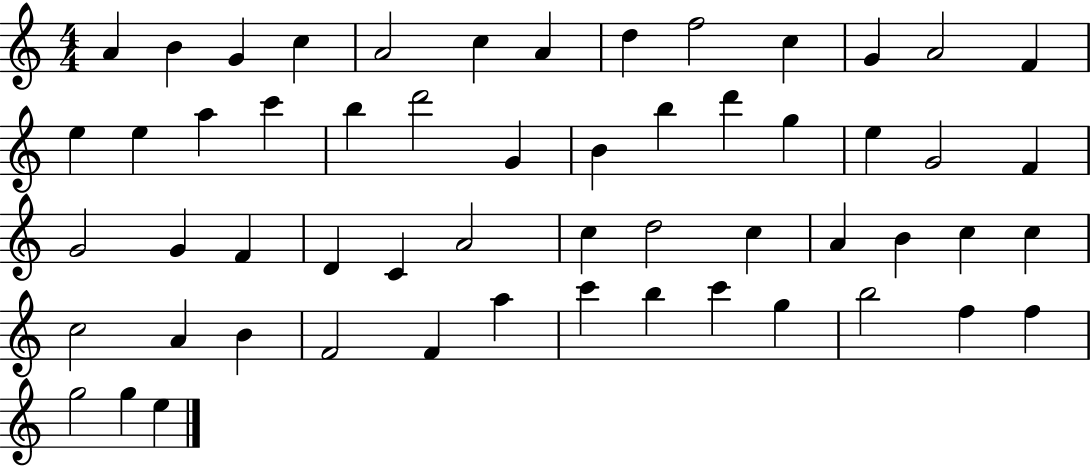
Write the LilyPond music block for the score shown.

{
  \clef treble
  \numericTimeSignature
  \time 4/4
  \key c \major
  a'4 b'4 g'4 c''4 | a'2 c''4 a'4 | d''4 f''2 c''4 | g'4 a'2 f'4 | \break e''4 e''4 a''4 c'''4 | b''4 d'''2 g'4 | b'4 b''4 d'''4 g''4 | e''4 g'2 f'4 | \break g'2 g'4 f'4 | d'4 c'4 a'2 | c''4 d''2 c''4 | a'4 b'4 c''4 c''4 | \break c''2 a'4 b'4 | f'2 f'4 a''4 | c'''4 b''4 c'''4 g''4 | b''2 f''4 f''4 | \break g''2 g''4 e''4 | \bar "|."
}